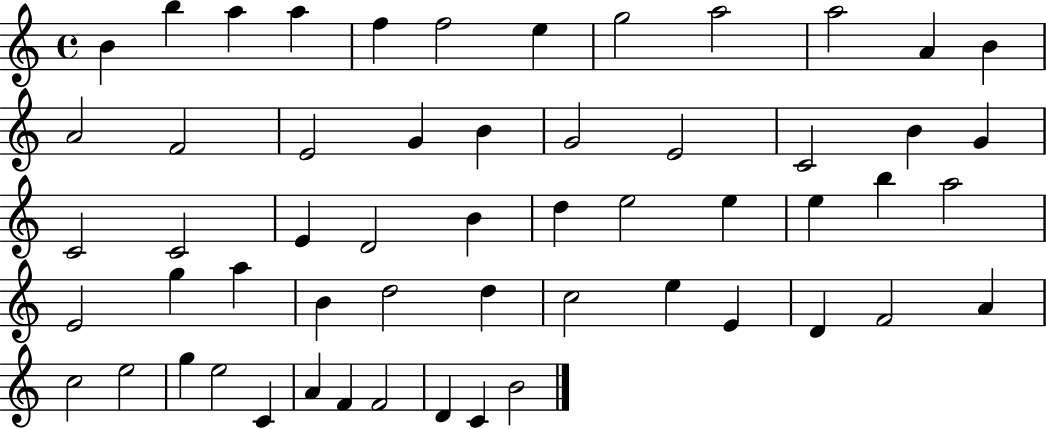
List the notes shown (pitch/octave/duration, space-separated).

B4/q B5/q A5/q A5/q F5/q F5/h E5/q G5/h A5/h A5/h A4/q B4/q A4/h F4/h E4/h G4/q B4/q G4/h E4/h C4/h B4/q G4/q C4/h C4/h E4/q D4/h B4/q D5/q E5/h E5/q E5/q B5/q A5/h E4/h G5/q A5/q B4/q D5/h D5/q C5/h E5/q E4/q D4/q F4/h A4/q C5/h E5/h G5/q E5/h C4/q A4/q F4/q F4/h D4/q C4/q B4/h